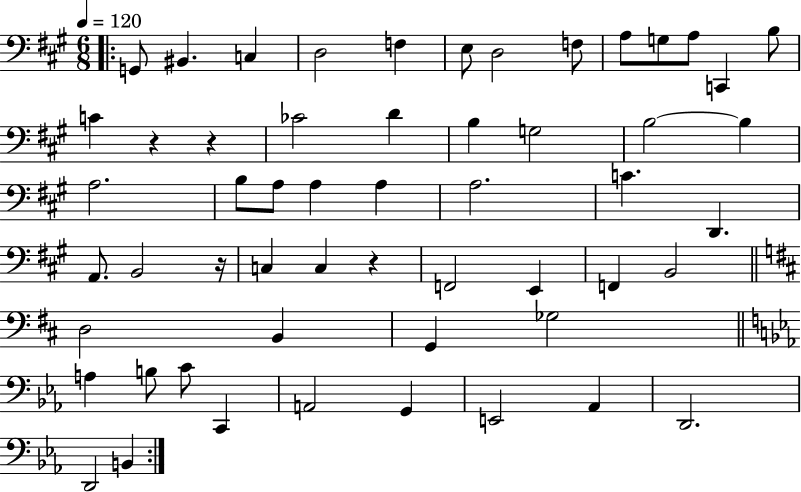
G2/e B#2/q. C3/q D3/h F3/q E3/e D3/h F3/e A3/e G3/e A3/e C2/q B3/e C4/q R/q R/q Cb4/h D4/q B3/q G3/h B3/h B3/q A3/h. B3/e A3/e A3/q A3/q A3/h. C4/q. D2/q. A2/e. B2/h R/s C3/q C3/q R/q F2/h E2/q F2/q B2/h D3/h B2/q G2/q Gb3/h A3/q B3/e C4/e C2/q A2/h G2/q E2/h Ab2/q D2/h. D2/h B2/q